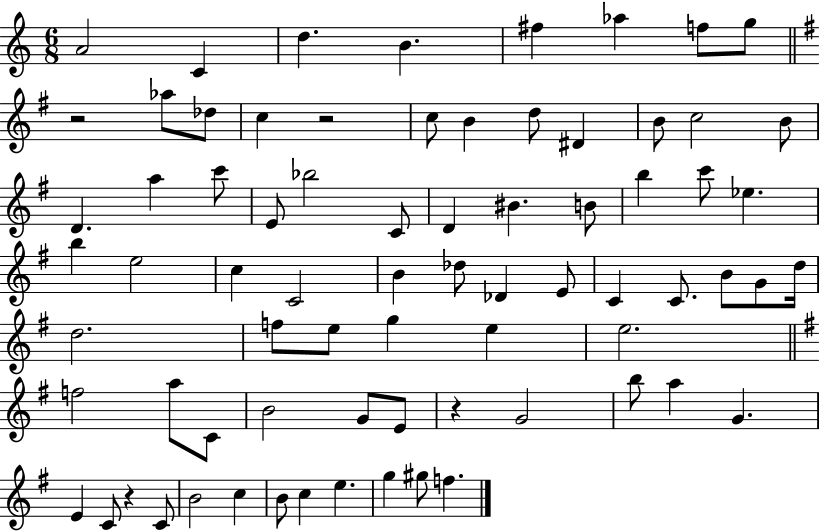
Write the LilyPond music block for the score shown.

{
  \clef treble
  \numericTimeSignature
  \time 6/8
  \key c \major
  a'2 c'4 | d''4. b'4. | fis''4 aes''4 f''8 g''8 | \bar "||" \break \key e \minor r2 aes''8 des''8 | c''4 r2 | c''8 b'4 d''8 dis'4 | b'8 c''2 b'8 | \break d'4. a''4 c'''8 | e'8 bes''2 c'8 | d'4 bis'4. b'8 | b''4 c'''8 ees''4. | \break b''4 e''2 | c''4 c'2 | b'4 des''8 des'4 e'8 | c'4 c'8. b'8 g'8 d''16 | \break d''2. | f''8 e''8 g''4 e''4 | e''2. | \bar "||" \break \key g \major f''2 a''8 c'8 | b'2 g'8 e'8 | r4 g'2 | b''8 a''4 g'4. | \break e'4 c'8 r4 c'8 | b'2 c''4 | b'8 c''4 e''4. | g''4 gis''8 f''4. | \break \bar "|."
}